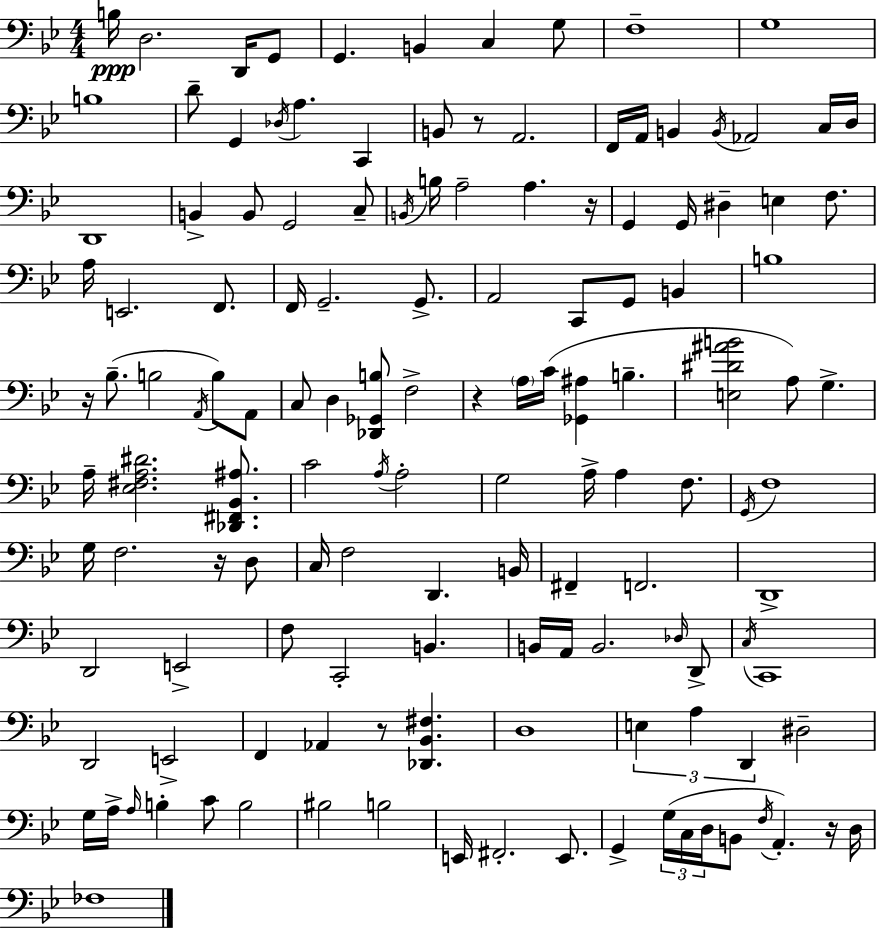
X:1
T:
M:4/4
L:1/8
K:Gm clef=bass
!ppp!=B,/2 D,6 D,,/2 G,, | G,,3 =B,,2 C,2 G, | !tenuto!F,8 | G,8 |
=B,8 | !tenuto!D G,,2 {/_D,/2} A,3 C,,2 | =B,, z A,,6 | F,,/2 A,,/2 =B,,2 {/=B,,/2} _A,,4 C,/2 D,/2 |
D,,8 | !accent!=B,,2 =B,, G,,4 !tenuto!C, | {/=B,,/2} =B,/2 !tenuto!A,4 A,3 z/2 | G,,2 G,,/2 !tenuto!^D,2 =E,2 F,3/2 |
A,/2 =E,,6 F,,3/2 | F,,/2 !tenuto!G,,6 !accent!G,,3/2 | A,,4 C,, G,, =B,,2 | =B,8 |
z/2 (!tenuto!B,3/2 =B,4 {/A,,/2} =B,) A,, | C, D,2 [_D,,_G,,=B,] !accent!F,4 | z2 A,/2 (C/2 [_G,,^A,]2 !tenuto!=B,3 | [=E,^D^A=B]4 =A,) !accent!G,3 |
!tenuto!A,/2 [E,^F,A,^D]6 [_D,,^F,,B,,^A,]3/2 | C4 {/A,/2} .A,4 | G,4 !accent!A,/2 A,2 F,3/2 | {/G,,/2} F,8 |
G,/2 F,6 z/2 D, | C,/2 F,4 D,,3 =B,,/2 | !tenuto!^F,,2 =F,,6 | !accent!D,,8 |
D,,4 !accent!=E,,4 | F, .C,,4 =B,,3 | =B,,/2 A,,/2 =B,,6 {_D,/2} !accent!=D,, | {/C,/2} C,,8 |
D,,4 !accent!=E,,4 | F,,2 _A,,2 z [_D,,B,,^F,]3 | D,8 | (3=E,2 A,2 D,,2 !tenuto!^D,4 |
G,/2 !accent!A,/2 {A,/2} .=B,2 C =B,4 | ^B,4 =B,4 | =E,,/2 .^F,,6 =E,,3/2 | !accent!G,,2 (3(G,/2 C,/2 D,/2 =B,, {/F,/2} .A,,3) z/2 D,/2 |
_F,8 |]